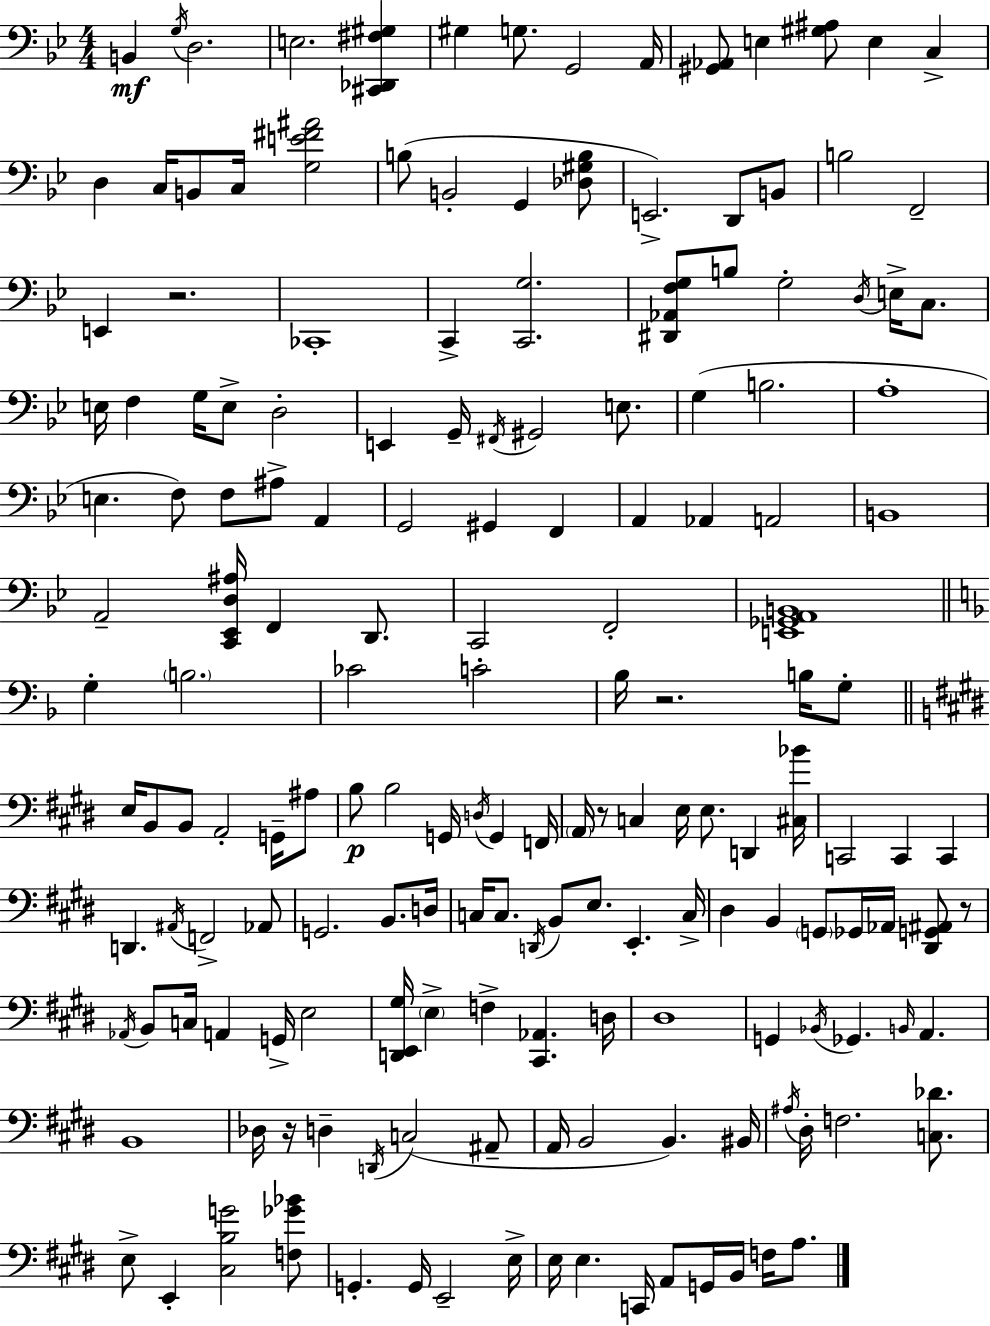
X:1
T:
M:4/4
L:1/8
K:Gm clef=bass
!mf!=B,,2 {/G,/2} D,6 | =E,6 [^C,,_D,,^F,^G,]2 | ^G,2 =G,3/2 =G,,4 A,,/2 | [^G,,_A,,] =E,2 [^G,^A,] =E,2 !accent!C,2 |
D,2 C,/2 =B,, C,/2 [G,=E^F^A]4 | (=B, .=B,,4 G,,2 [_D,^G,=B,] | !accent!=E,,6) D,, =B,, | =B,4 !tenuto!F,,4 |
=E,,2 z6 | ._C,,8 | !accent!C,,2 [C,,G,]6 | [^D,,_A,,F,G,] =B, .G,4 {/=D,/2} !accent!=E,/2 C,3/2 |
=E,/2 F,2 G,/2 !accent!=E, .D,4 | =E,,2 !tenuto!G,,/2 {/^F,,/2} ^G,,4 =E,3/2 | (G,2 =B,6 | .A,8 |
=E,3 F,) F, !accent!^A, =A,,2 | G,,4 ^G,,2 F,,2 | A,,2 _A,,2 =A,,4 | =B,,8 |
!tenuto!A,,4 [C,,E,,D,^A,]/2 F,,2 D,,3/2 | C,,4 .F,,4 | [=E,,_G,,A,,=B,,]8 ||
K:F clef=bass
.G,2 =B,6 | _C4 .=C4 | B,/2 z6 =B,/2 .G, ||
K:E clef=bass
E,/2 B,, B,, .A,,4 !tenuto!=G,,/2 ^A, | !p!B, B,4 =G,,/2 {/=D,/2} =G,,2 =F,,/2 | A,,/2 z =C,2 E,/2 E,3/2 =D,,2 [^C,_B]/2 | =C,,4 =C,,2 =C,,2 |
=D,,3 {/^A,,/2} !accent!=F,,4 _A,, | =G,,6 B,,3/2 =D,/2 | =C,/2 =C,3/2 {/=D,,/2} B,, E,3/2 .E,,3 !accent!=C,/2 | D,2 B,,2 =G,, _G,,/2 _A,,/2 [D,,=G,,^A,,] z |
{/_A,,/2} B,, =C,/2 =A,,2 !accent!=G,,/2 E,4 | [=D,,E,,G,]/2 !accent!E,2 !accent!=F,2 [C,,_A,,]3 =D,/2 | D,8 | =G,,2 {/_B,,/2} _G,,3 {=B,,/2} A,,3 |
B,,8 | _D,/2 z/2 !tenuto!=D,2 {/=D,,/2} (=C,4 !tenuto!^A,, | A,,/2 B,,4 B,,3) ^B,,/2 | {/^A,/2} .D,/2 =F,6 [=C,_D]3/2 |
!accent!E, .E,,2 [C,B,=G]4 [=F,_G_B] | .=G,,3 =G,,/2 !tenuto!E,,4 !accent!E,/2 | E,/2 E,3 =C,,/2 A,, =G,,/2 B,,/2 =F,/2 A,3/2 |]